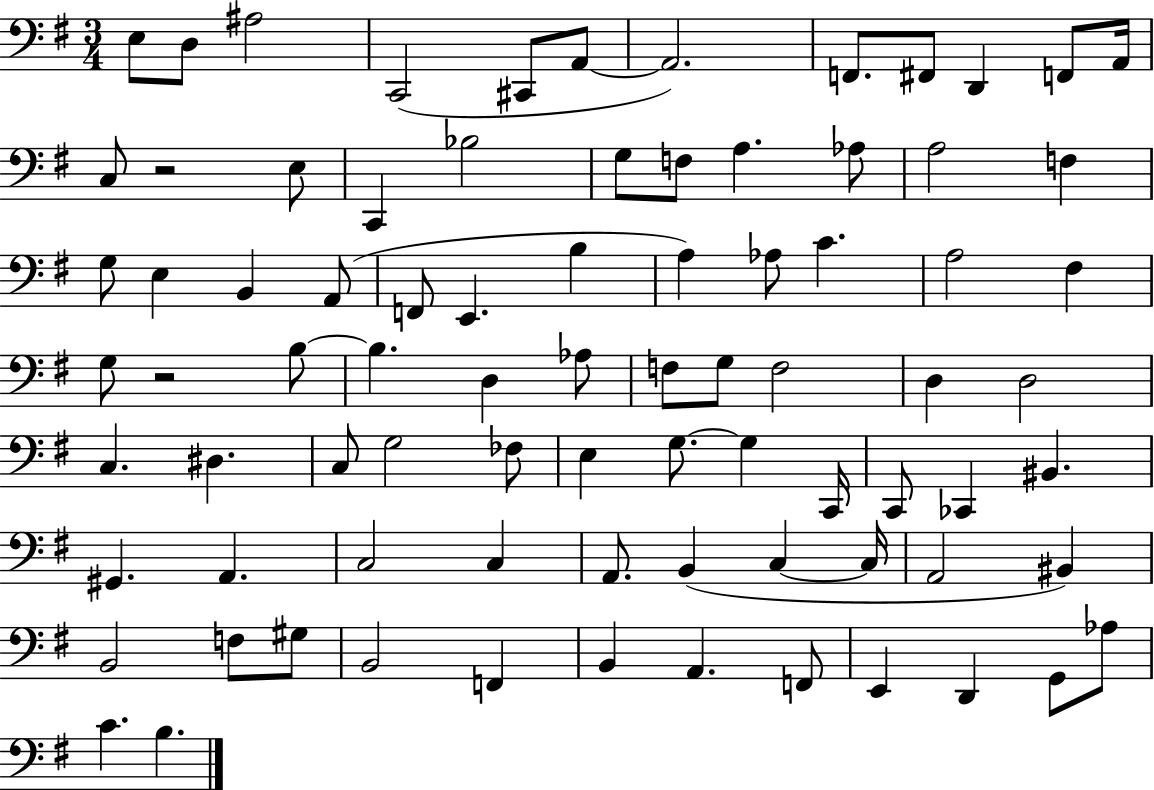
E3/e D3/e A#3/h C2/h C#2/e A2/e A2/h. F2/e. F#2/e D2/q F2/e A2/s C3/e R/h E3/e C2/q Bb3/h G3/e F3/e A3/q. Ab3/e A3/h F3/q G3/e E3/q B2/q A2/e F2/e E2/q. B3/q A3/q Ab3/e C4/q. A3/h F#3/q G3/e R/h B3/e B3/q. D3/q Ab3/e F3/e G3/e F3/h D3/q D3/h C3/q. D#3/q. C3/e G3/h Fb3/e E3/q G3/e. G3/q C2/s C2/e Cb2/q B#2/q. G#2/q. A2/q. C3/h C3/q A2/e. B2/q C3/q C3/s A2/h B#2/q B2/h F3/e G#3/e B2/h F2/q B2/q A2/q. F2/e E2/q D2/q G2/e Ab3/e C4/q. B3/q.